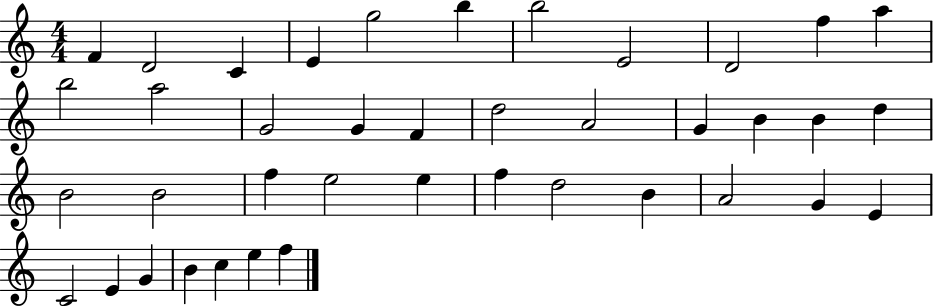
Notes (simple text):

F4/q D4/h C4/q E4/q G5/h B5/q B5/h E4/h D4/h F5/q A5/q B5/h A5/h G4/h G4/q F4/q D5/h A4/h G4/q B4/q B4/q D5/q B4/h B4/h F5/q E5/h E5/q F5/q D5/h B4/q A4/h G4/q E4/q C4/h E4/q G4/q B4/q C5/q E5/q F5/q